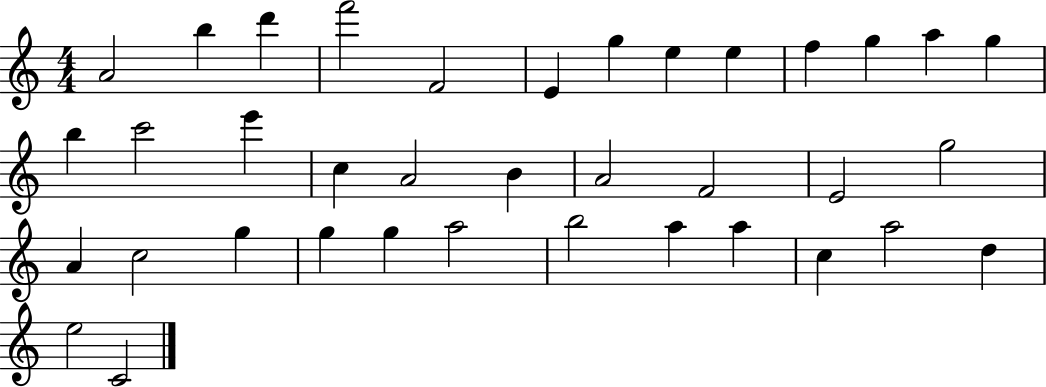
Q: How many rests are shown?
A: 0